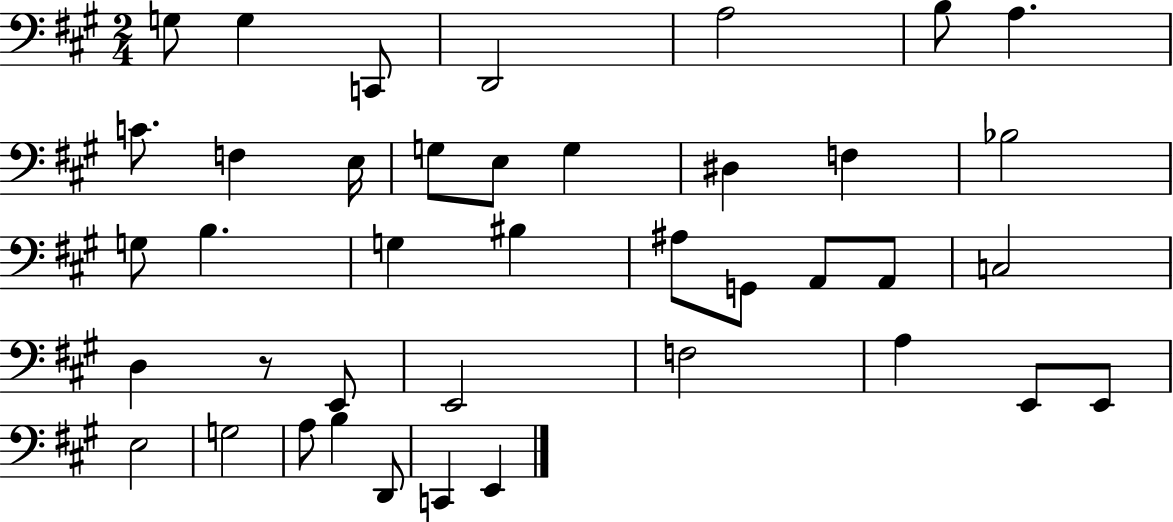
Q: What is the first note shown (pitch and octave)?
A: G3